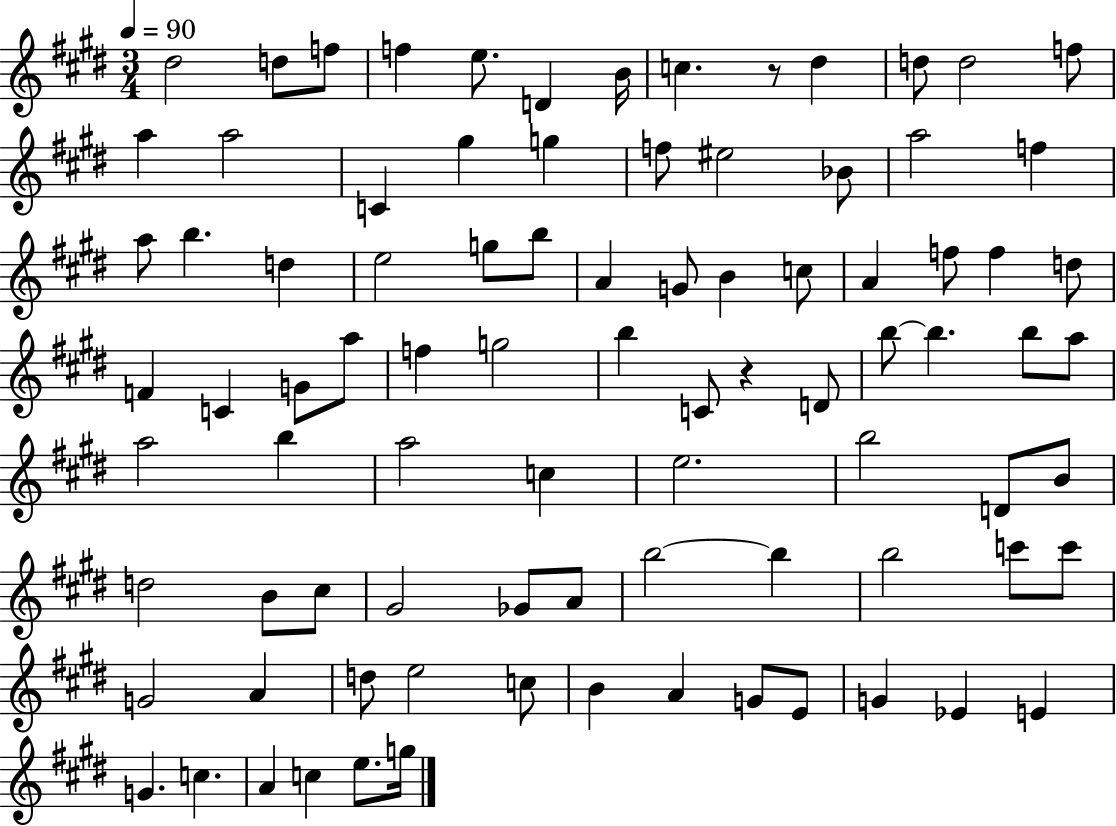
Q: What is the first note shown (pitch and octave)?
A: D#5